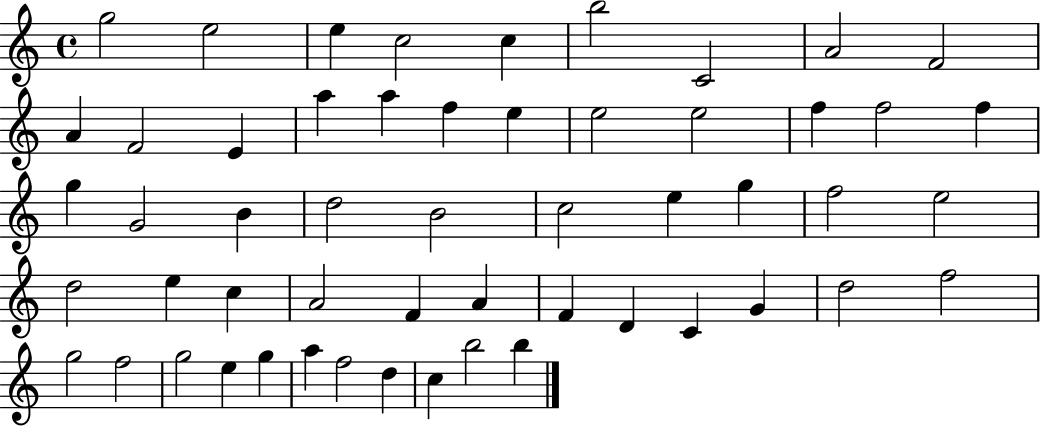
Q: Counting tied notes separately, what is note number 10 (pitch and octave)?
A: A4